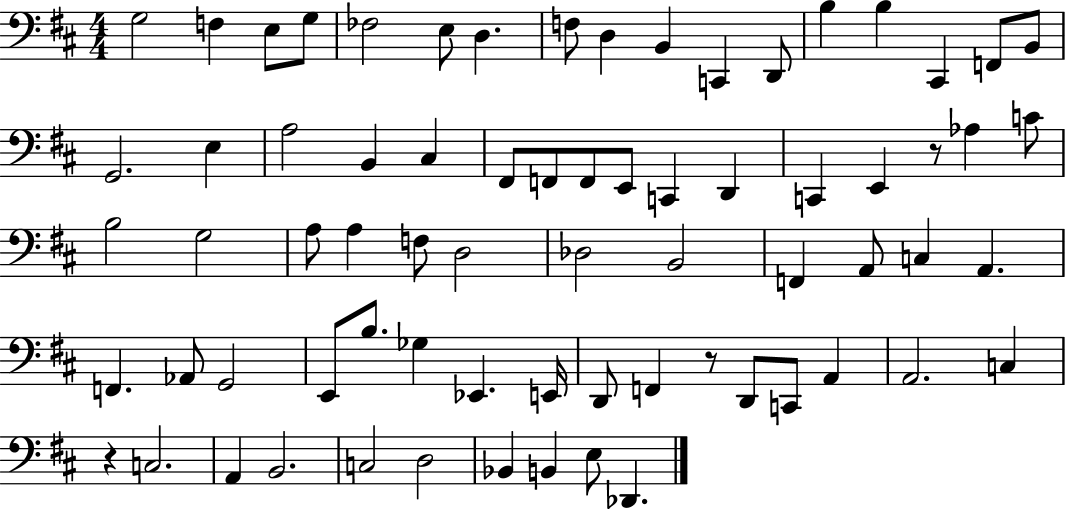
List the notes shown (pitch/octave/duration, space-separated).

G3/h F3/q E3/e G3/e Fb3/h E3/e D3/q. F3/e D3/q B2/q C2/q D2/e B3/q B3/q C#2/q F2/e B2/e G2/h. E3/q A3/h B2/q C#3/q F#2/e F2/e F2/e E2/e C2/q D2/q C2/q E2/q R/e Ab3/q C4/e B3/h G3/h A3/e A3/q F3/e D3/h Db3/h B2/h F2/q A2/e C3/q A2/q. F2/q. Ab2/e G2/h E2/e B3/e. Gb3/q Eb2/q. E2/s D2/e F2/q R/e D2/e C2/e A2/q A2/h. C3/q R/q C3/h. A2/q B2/h. C3/h D3/h Bb2/q B2/q E3/e Db2/q.